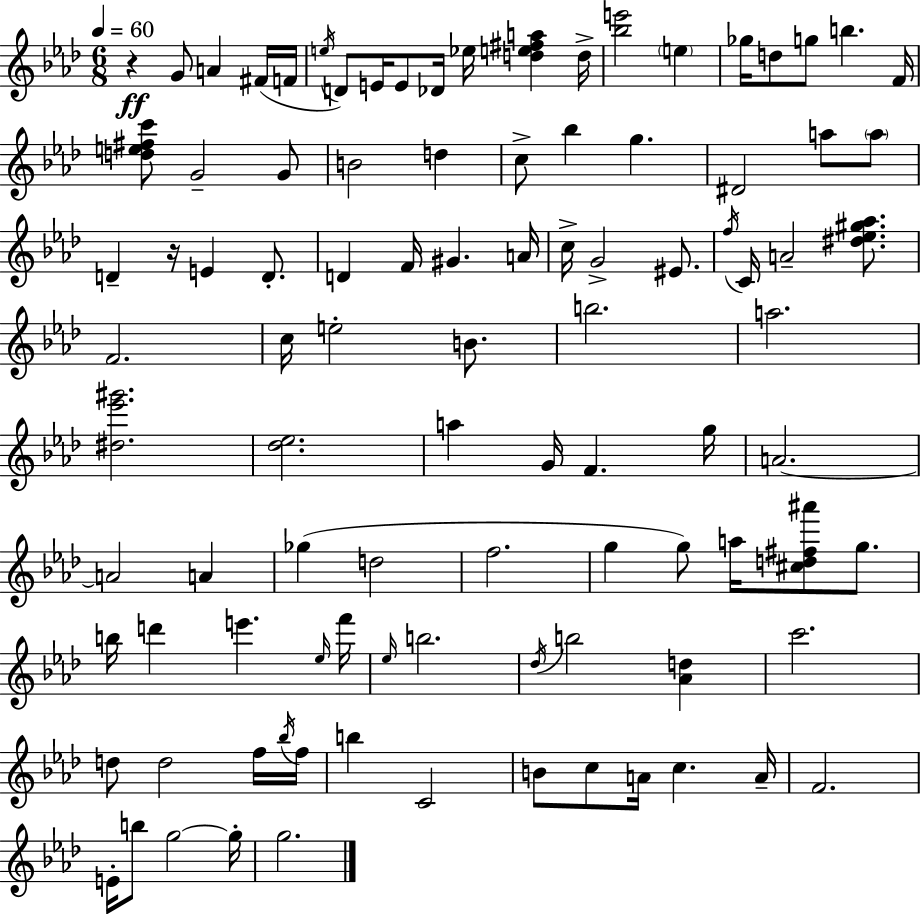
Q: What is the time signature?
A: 6/8